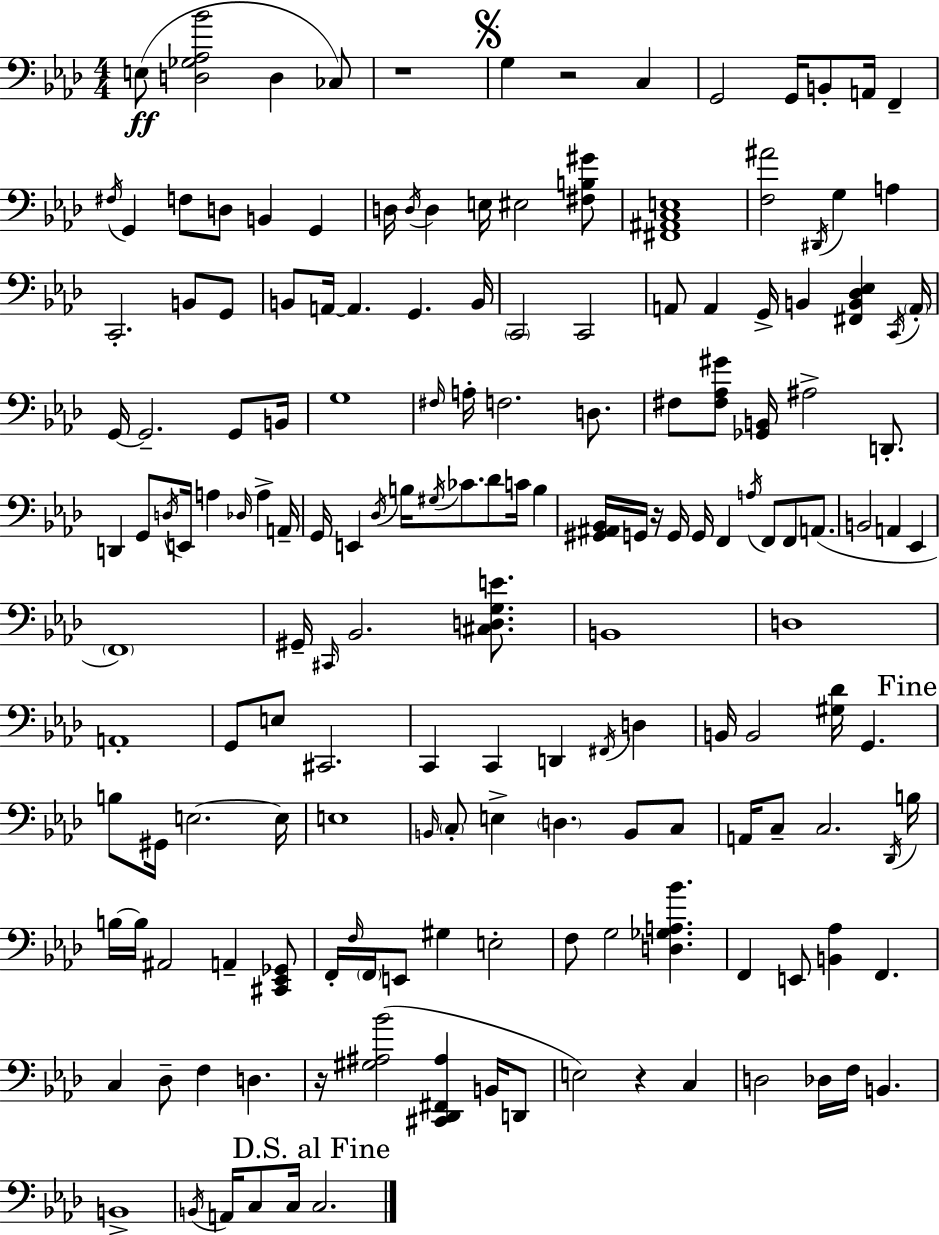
E3/e [D3,Gb3,Ab3,Bb4]/h D3/q Cb3/e R/w G3/q R/h C3/q G2/h G2/s B2/e A2/s F2/q {F#3/s} G2/q F3/e D3/e B2/q G2/q D3/s {D3/s} D3/q E3/s E#3/h [F#3,B3,G#4]/e [F#2,A#2,C3,E3]/w [F3,A#4]/h {D#2/s} G3/q A3/q C2/h. B2/e G2/e B2/e A2/s A2/q. G2/q. B2/s C2/h C2/h A2/e A2/q G2/s B2/q [F#2,B2,Db3,Eb3]/q {C2/s} A2/s G2/s G2/h. G2/e B2/s G3/w {F#3/s} A3/s F3/h. D3/e. F#3/e [F#3,Ab3,G#4]/e [Gb2,B2]/s A#3/h D2/e. D2/q G2/e {D3/s} E2/s A3/q {Db3/s} A3/q A2/s G2/s E2/q {Db3/s} B3/s {G#3/s} Cb4/e. Db4/e C4/s B3/q [G#2,A#2,Bb2]/s G2/s R/s G2/s G2/s F2/q {A3/s} F2/e F2/e A2/e. B2/h A2/q Eb2/q F2/w G#2/s {C#2/s} Bb2/h. [C#3,D3,G3,E4]/e. B2/w D3/w A2/w G2/e E3/e C#2/h. C2/q C2/q D2/q {F#2/s} D3/q B2/s B2/h [G#3,Db4]/s G2/q. B3/e G#2/s E3/h. E3/s E3/w {B2/s} C3/e E3/q D3/q. B2/e C3/e A2/s C3/e C3/h. {Db2/s} B3/s B3/s B3/s A#2/h A2/q [C#2,Eb2,Gb2]/e F2/s {F3/s} F2/s E2/e G#3/q E3/h F3/e G3/h [D3,Gb3,A3,Bb4]/q. F2/q E2/e [B2,Ab3]/q F2/q. C3/q Db3/e F3/q D3/q. R/s [G#3,A#3,Bb4]/h [C#2,Db2,F#2,A#3]/q B2/s D2/e E3/h R/q C3/q D3/h Db3/s F3/s B2/q. B2/w {B2/s} A2/s C3/e C3/s C3/h.